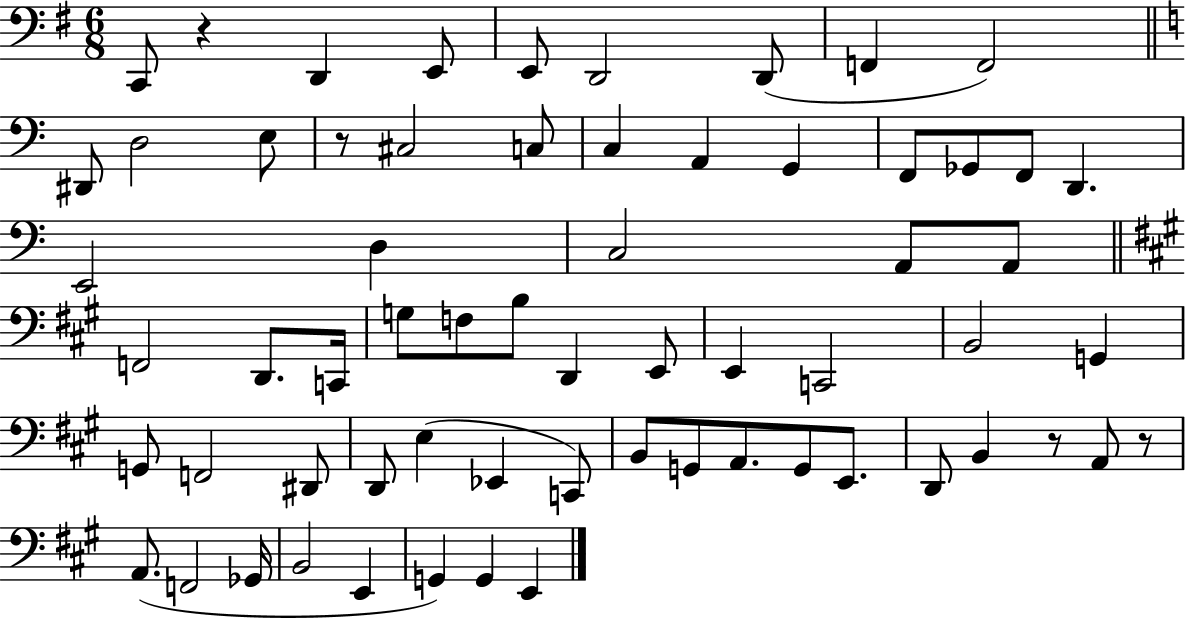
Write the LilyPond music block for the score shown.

{
  \clef bass
  \numericTimeSignature
  \time 6/8
  \key g \major
  c,8 r4 d,4 e,8 | e,8 d,2 d,8( | f,4 f,2) | \bar "||" \break \key c \major dis,8 d2 e8 | r8 cis2 c8 | c4 a,4 g,4 | f,8 ges,8 f,8 d,4. | \break e,2 d4 | c2 a,8 a,8 | \bar "||" \break \key a \major f,2 d,8. c,16 | g8 f8 b8 d,4 e,8 | e,4 c,2 | b,2 g,4 | \break g,8 f,2 dis,8 | d,8 e4( ees,4 c,8) | b,8 g,8 a,8. g,8 e,8. | d,8 b,4 r8 a,8 r8 | \break a,8.( f,2 ges,16 | b,2 e,4 | g,4) g,4 e,4 | \bar "|."
}